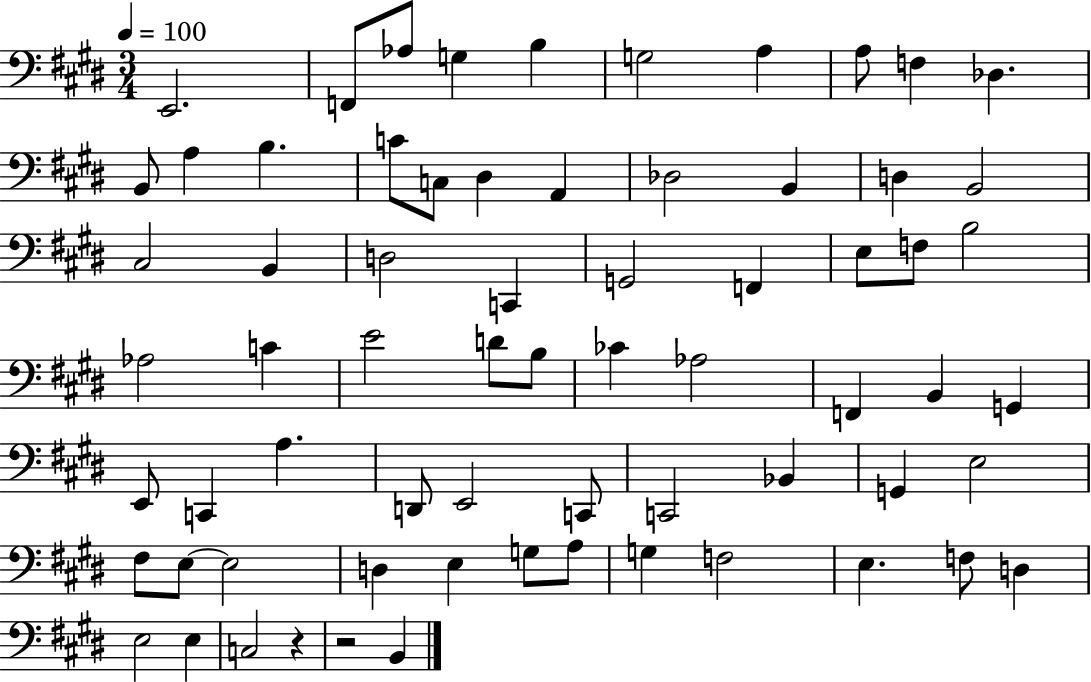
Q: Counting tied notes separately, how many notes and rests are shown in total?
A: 68